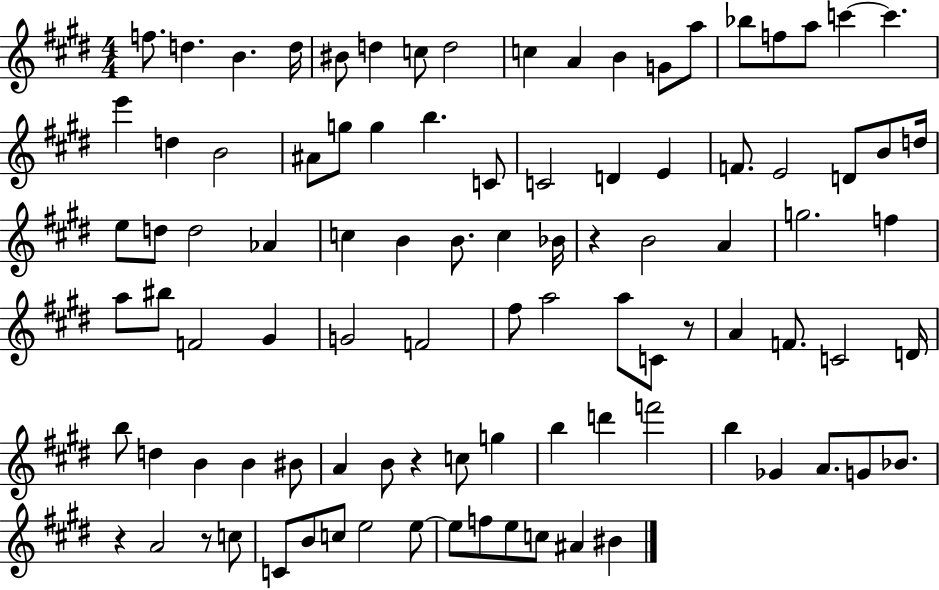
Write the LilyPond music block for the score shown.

{
  \clef treble
  \numericTimeSignature
  \time 4/4
  \key e \major
  f''8. d''4. b'4. d''16 | bis'8 d''4 c''8 d''2 | c''4 a'4 b'4 g'8 a''8 | bes''8 f''8 a''8 c'''4~ c'''4. | \break e'''4 d''4 b'2 | ais'8 g''8 g''4 b''4. c'8 | c'2 d'4 e'4 | f'8. e'2 d'8 b'8 d''16 | \break e''8 d''8 d''2 aes'4 | c''4 b'4 b'8. c''4 bes'16 | r4 b'2 a'4 | g''2. f''4 | \break a''8 bis''8 f'2 gis'4 | g'2 f'2 | fis''8 a''2 a''8 c'8 r8 | a'4 f'8. c'2 d'16 | \break b''8 d''4 b'4 b'4 bis'8 | a'4 b'8 r4 c''8 g''4 | b''4 d'''4 f'''2 | b''4 ges'4 a'8. g'8 bes'8. | \break r4 a'2 r8 c''8 | c'8 b'8 c''8 e''2 e''8~ | e''8 f''8 e''8 c''8 ais'4 bis'4 | \bar "|."
}